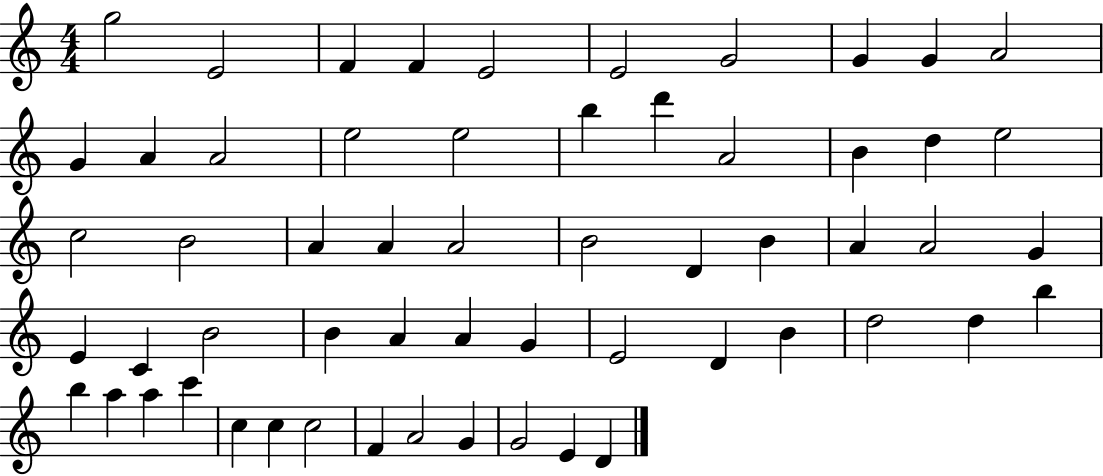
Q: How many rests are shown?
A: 0